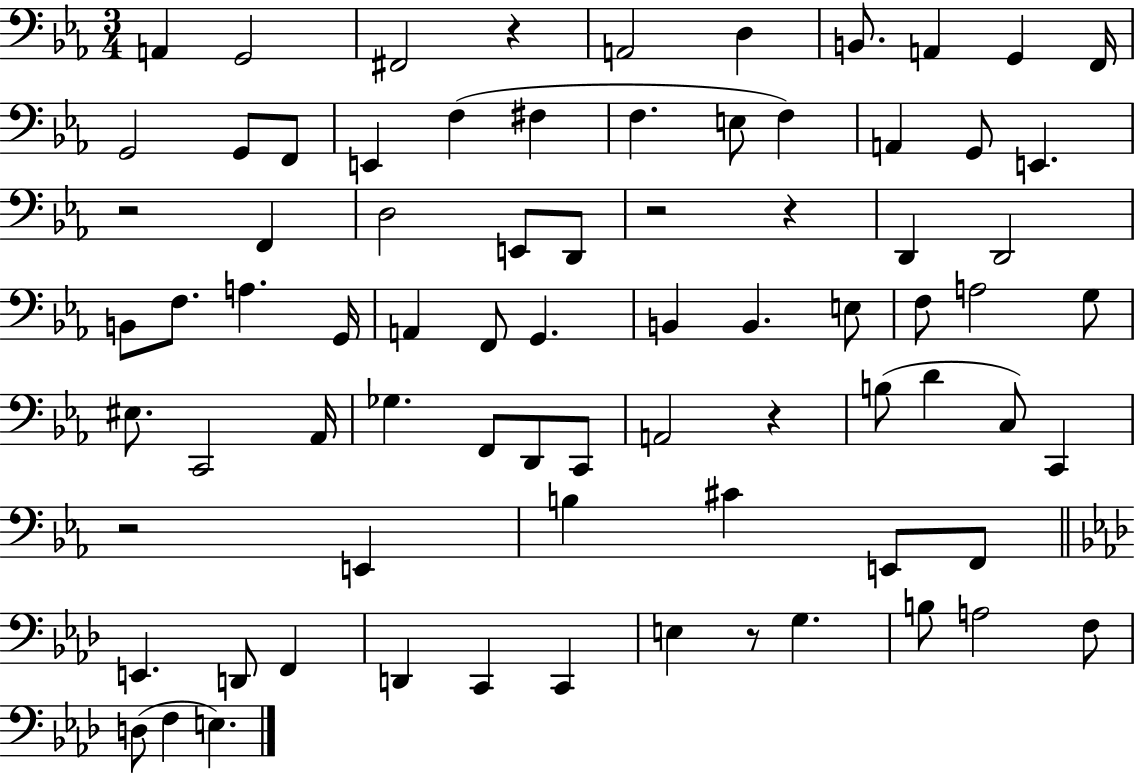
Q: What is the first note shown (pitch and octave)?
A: A2